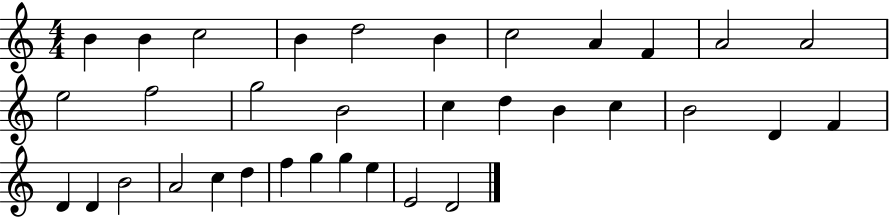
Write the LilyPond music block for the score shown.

{
  \clef treble
  \numericTimeSignature
  \time 4/4
  \key c \major
  b'4 b'4 c''2 | b'4 d''2 b'4 | c''2 a'4 f'4 | a'2 a'2 | \break e''2 f''2 | g''2 b'2 | c''4 d''4 b'4 c''4 | b'2 d'4 f'4 | \break d'4 d'4 b'2 | a'2 c''4 d''4 | f''4 g''4 g''4 e''4 | e'2 d'2 | \break \bar "|."
}